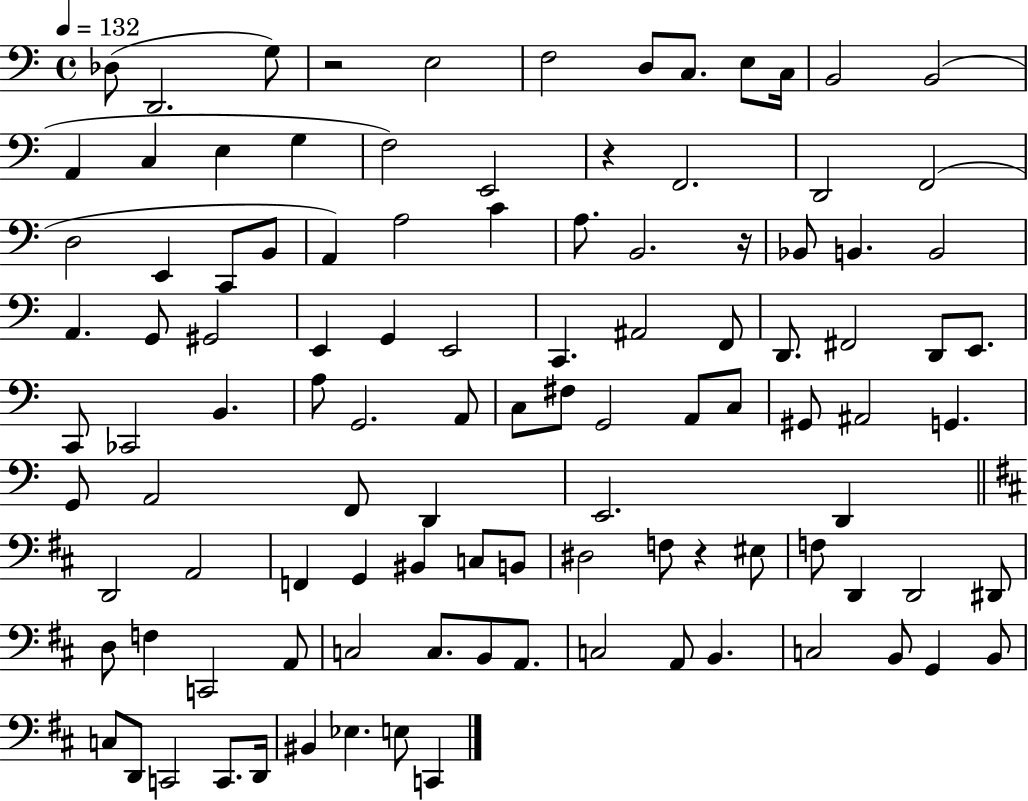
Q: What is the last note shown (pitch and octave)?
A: C2